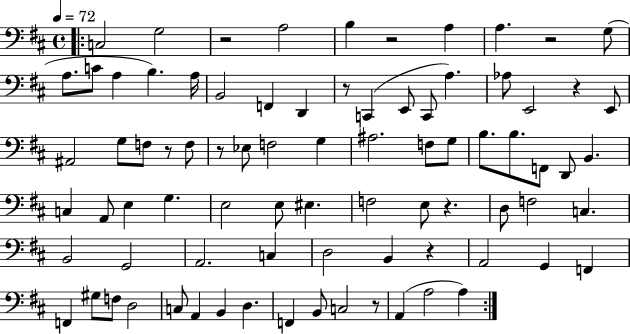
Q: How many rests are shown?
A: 10